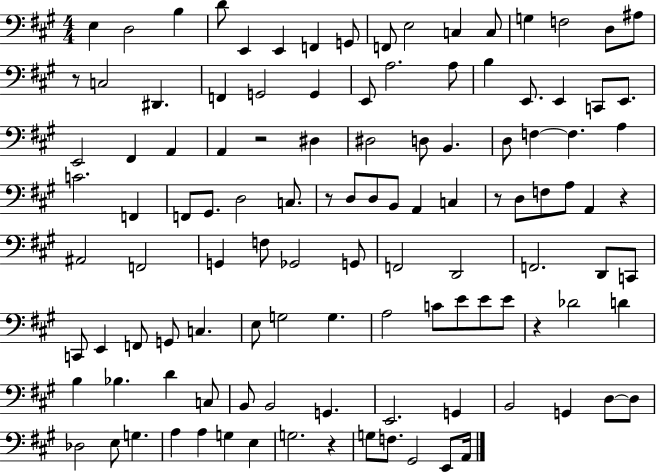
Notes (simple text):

E3/q D3/h B3/q D4/e E2/q E2/q F2/q G2/e F2/e E3/h C3/q C3/e G3/q F3/h D3/e A#3/e R/e C3/h D#2/q. F2/q G2/h G2/q E2/e A3/h. A3/e B3/q E2/e. E2/q C2/e E2/e. E2/h F#2/q A2/q A2/q R/h D#3/q D#3/h D3/e B2/q. D3/e F3/q F3/q. A3/q C4/h. F2/q F2/e G#2/e. D3/h C3/e. R/e D3/e D3/e B2/e A2/q C3/q R/e D3/e F3/e A3/e A2/q R/q A#2/h F2/h G2/q F3/e Gb2/h G2/e F2/h D2/h F2/h. D2/e C2/e C2/e E2/q F2/e G2/e C3/q. E3/e G3/h G3/q. A3/h C4/e E4/e E4/e E4/e R/q Db4/h D4/q B3/q Bb3/q. D4/q C3/e B2/e B2/h G2/q. E2/h. G2/q B2/h G2/q D3/e D3/e Db3/h E3/e G3/q. A3/q A3/q G3/q E3/q G3/h. R/q G3/e F3/e. G#2/h E2/e A2/s